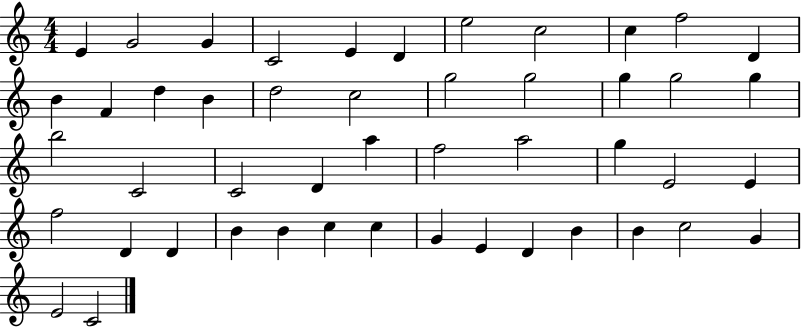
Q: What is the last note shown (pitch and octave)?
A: C4